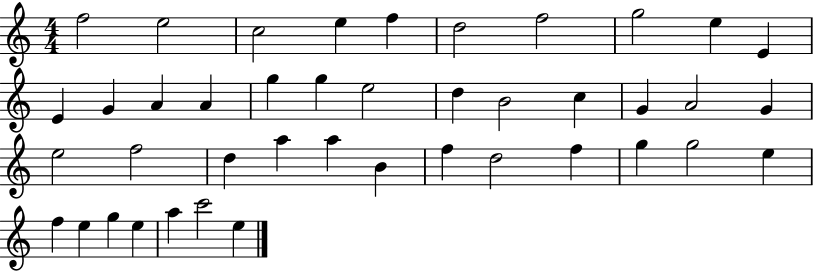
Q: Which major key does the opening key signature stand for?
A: C major